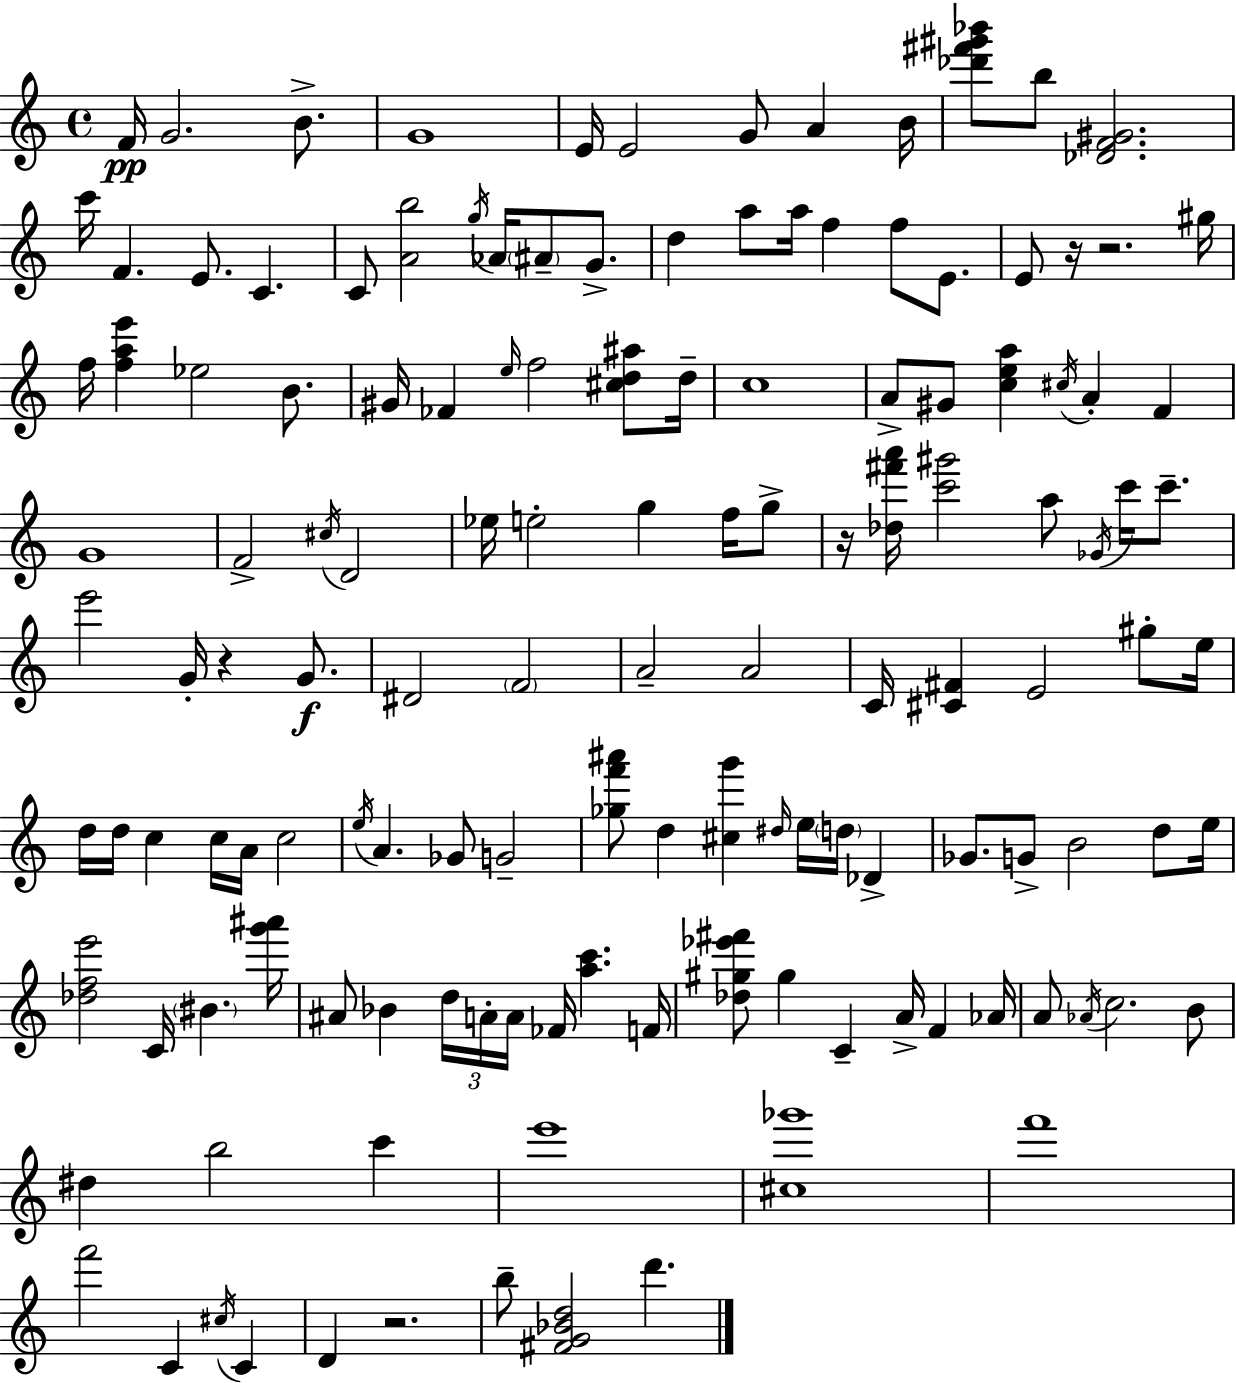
X:1
T:
M:C
L:1/8
K:Am
!pp!F/2 G6 !accent!B3/2 | G8 | E/2 E4 G A2 B/2 | [_d'^f'^g'_b'] =b [_D=F^G]6 |
c'/2 F3 E3/2 C3 | C [Ab]4 {/g/2} _A/2 !tenuto!^A !accent!G3/2 | d2 a a/2 f2 f E3/2 | E z/2 z6 ^g/2 |
f/2 [fae']2 _e4 B3/2 | ^G/2 _F2 {e/2} =f4 [^cd^a] !tenuto!d/2 | c8 | !accent!A ^G [cea]2 {/^c/2} .A2 F2 |
G8 | !accent!F4 {/^c/2} D4 | _e/2 .=e4 g2 f/2 !accent!g | z/2 [_d^f'a']/2 [c'^g']4 a {/_G/2} c'/2 !tenuto!c'3/2 |
e'4 .G/2 z2 !f!G3/2 | ^D4 F4 | !tenuto!A4 A4 | C/2 [^C^F]2 E4 .^g e/2 |
d/2 d/2 c2 c/2 A/2 c4 | {/e/2} A3 _G !tenuto!=G4 | [_gf'^a'] d2 [^c=g']2 {^d/2} e/2 =d/2 !accent!_D2 | _G3/2 !accent!=G B4 d e/2 |
[_dfe']4 C/2 ^B3 [g'^a']/2 | ^A _B2 (3d/2 .=A/2 =A/2 _F/2 [=ac']3 =F/2 | [_d^g_e'^f'] ^g2 !tenuto!C2 !accent!A/2 =F2 _A/2 | A {/_A/2} c6 B |
^d2 b4 c'2 | e'8 | [^c_g']8 | f'8 |
f'4 C2 {/^c/2} =C2 | D2 z6 | !tenuto!b [^FG_Bd]4 d'3 |]